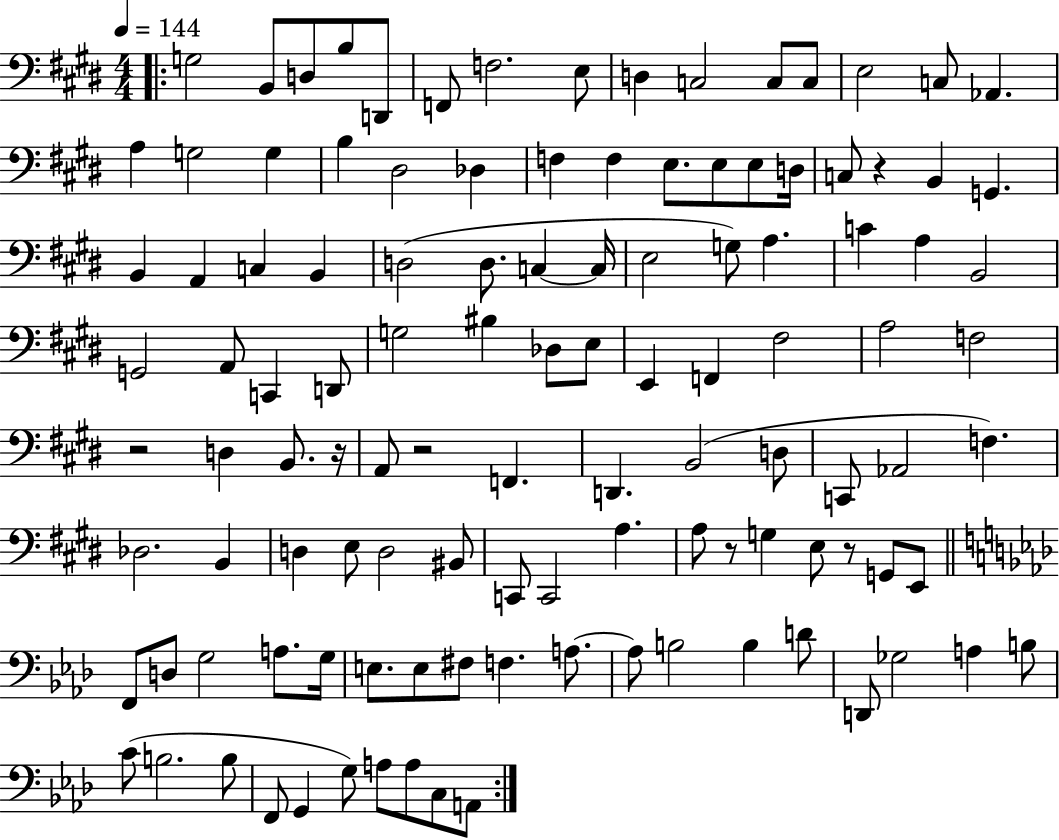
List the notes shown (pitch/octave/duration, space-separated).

G3/h B2/e D3/e B3/e D2/e F2/e F3/h. E3/e D3/q C3/h C3/e C3/e E3/h C3/e Ab2/q. A3/q G3/h G3/q B3/q D#3/h Db3/q F3/q F3/q E3/e. E3/e E3/e D3/s C3/e R/q B2/q G2/q. B2/q A2/q C3/q B2/q D3/h D3/e. C3/q C3/s E3/h G3/e A3/q. C4/q A3/q B2/h G2/h A2/e C2/q D2/e G3/h B#3/q Db3/e E3/e E2/q F2/q F#3/h A3/h F3/h R/h D3/q B2/e. R/s A2/e R/h F2/q. D2/q. B2/h D3/e C2/e Ab2/h F3/q. Db3/h. B2/q D3/q E3/e D3/h B#2/e C2/e C2/h A3/q. A3/e R/e G3/q E3/e R/e G2/e E2/e F2/e D3/e G3/h A3/e. G3/s E3/e. E3/e F#3/e F3/q. A3/e. A3/e B3/h B3/q D4/e D2/e Gb3/h A3/q B3/e C4/e B3/h. B3/e F2/e G2/q G3/e A3/e A3/e C3/e A2/e